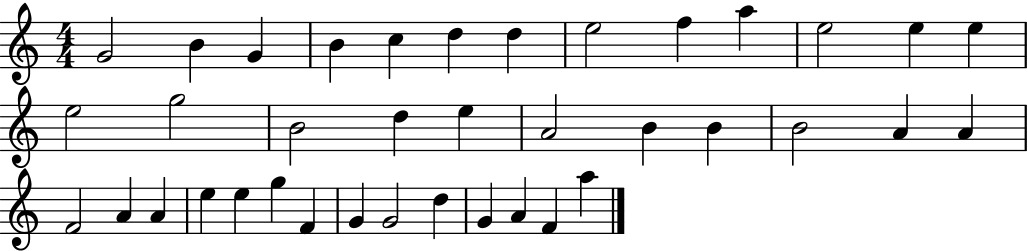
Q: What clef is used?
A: treble